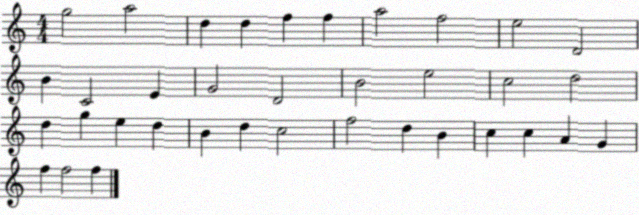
X:1
T:
M:4/4
L:1/8
K:C
g4 a4 | d2 d2 f2 f2 | a4 f4 | e4 D4 |
B2 C4 E2 | G4 D4 | B4 e4 | c4 d4 |
d2 g2 e2 d2 | B2 d2 c4 | f4 d2 B2 | c2 c2 A2 G2 |
f2 f4 f2 |]